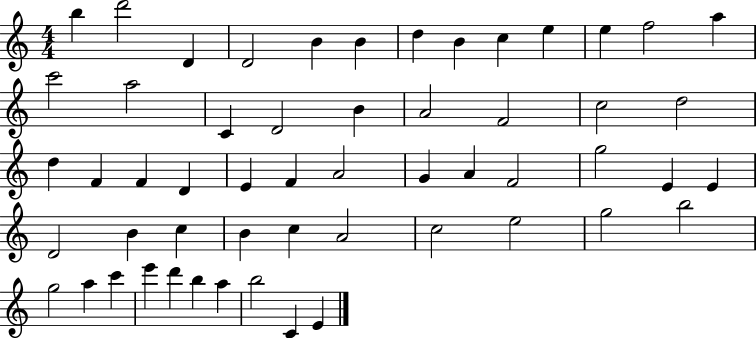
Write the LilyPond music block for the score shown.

{
  \clef treble
  \numericTimeSignature
  \time 4/4
  \key c \major
  b''4 d'''2 d'4 | d'2 b'4 b'4 | d''4 b'4 c''4 e''4 | e''4 f''2 a''4 | \break c'''2 a''2 | c'4 d'2 b'4 | a'2 f'2 | c''2 d''2 | \break d''4 f'4 f'4 d'4 | e'4 f'4 a'2 | g'4 a'4 f'2 | g''2 e'4 e'4 | \break d'2 b'4 c''4 | b'4 c''4 a'2 | c''2 e''2 | g''2 b''2 | \break g''2 a''4 c'''4 | e'''4 d'''4 b''4 a''4 | b''2 c'4 e'4 | \bar "|."
}